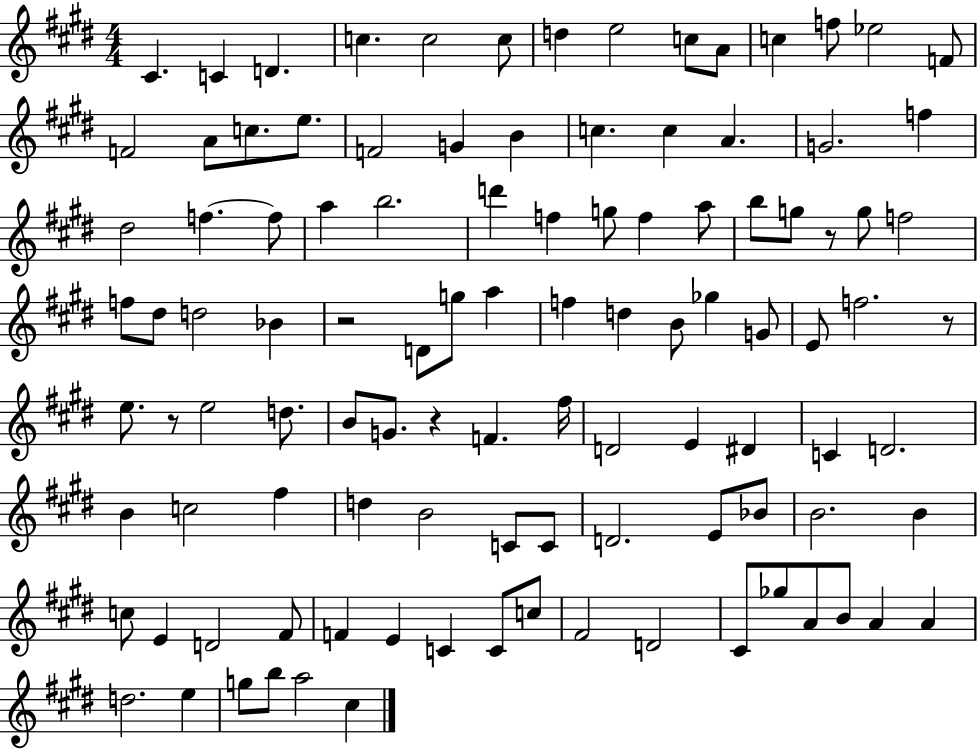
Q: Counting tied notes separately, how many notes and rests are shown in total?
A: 106